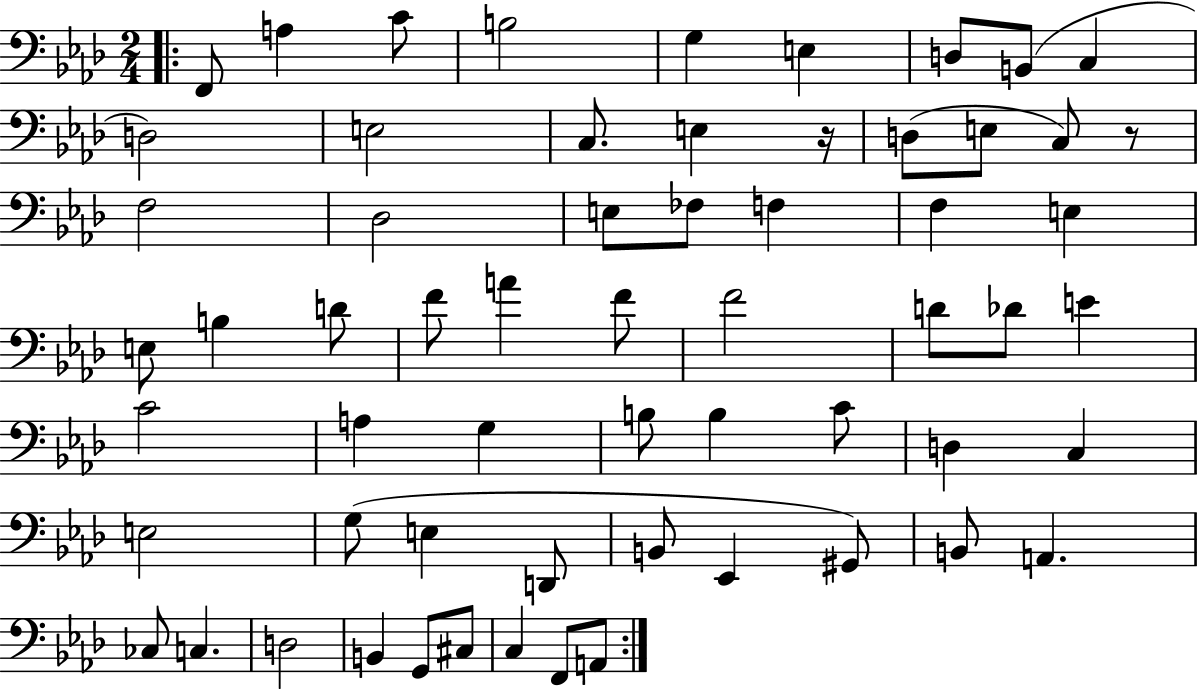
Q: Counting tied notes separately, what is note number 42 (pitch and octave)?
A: E3